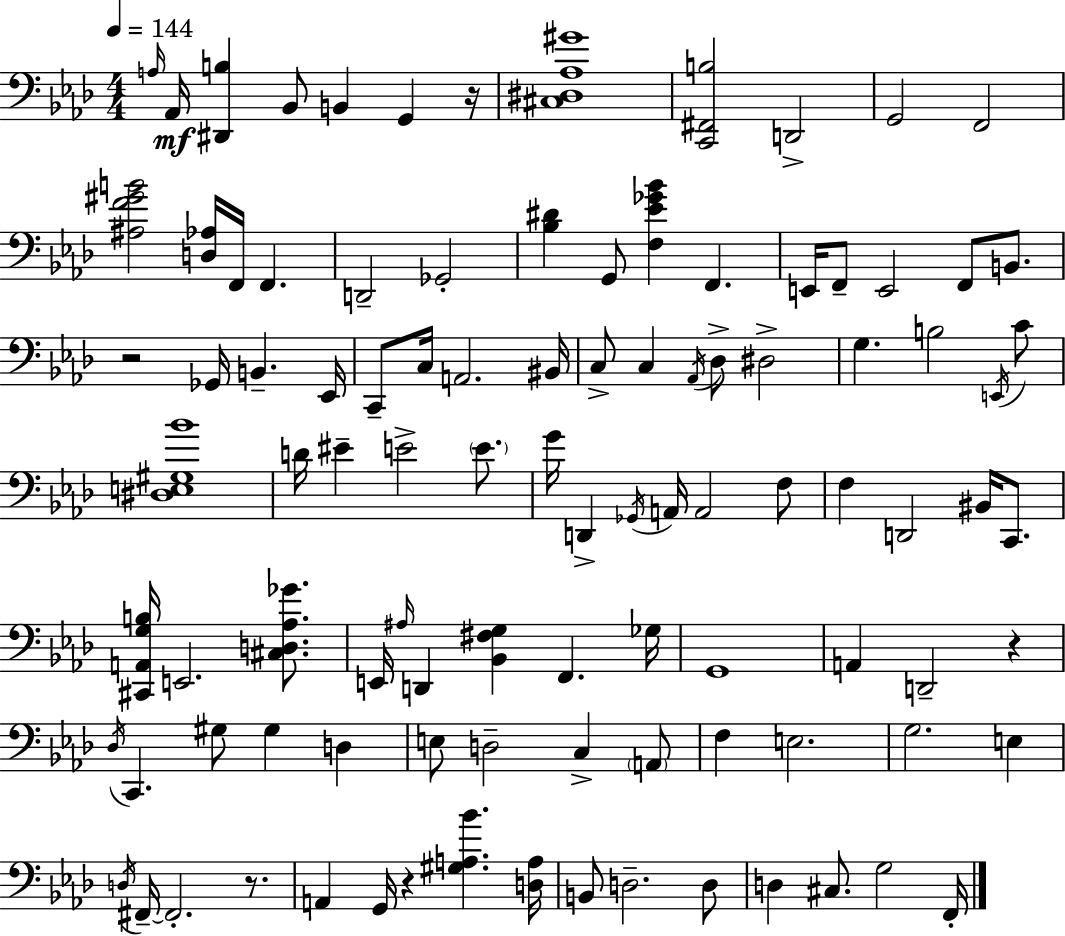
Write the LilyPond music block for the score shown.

{
  \clef bass
  \numericTimeSignature
  \time 4/4
  \key f \minor
  \tempo 4 = 144
  \grace { a16 }\mf aes,16 <dis, b>4 bes,8 b,4 g,4 r16 | <cis dis aes gis'>1 | <c, fis, b>2 d,2-> | g,2 f,2 | \break <ais f' gis' b'>2 <d aes>16 f,16 f,4. | d,2-- ges,2-. | <bes dis'>4 g,8 <f ees' ges' bes'>4 f,4. | e,16 f,8-- e,2 f,8 b,8. | \break r2 ges,16 b,4.-- ees,16 | c,8-- c16 a,2. bis,16 | c8-> c4 \acciaccatura { aes,16 } des8-> dis2-> | g4. b2 \acciaccatura { e,16 } c'8 | \break <dis e gis bes'>1 | d'16 eis'4-- e'2-> \parenthesize e'8. | g'16 d,4-> \acciaccatura { ges,16 } a,16 a,2 f8 | f4 d,2 bis,16 c,8. | \break <cis, a, g b>16 e,2. <cis d aes ges'>8. | e,16 \grace { ais16 } d,4 <bes, fis g>4 f,4. ges16 | g,1 | a,4 d,2-- r4 | \break \acciaccatura { des16 } c,4. gis8 gis4 d4 | e8 d2-- c4-> \parenthesize a,8 | f4 e2. | g2. e4 | \break \acciaccatura { d16 } fis,16--~ fis,2.-. r8. | a,4 g,16 r4 <gis a bes'>4. <d a>16 | b,8 d2.-- d8 | d4 cis8. g2 f,16-. | \break \bar "|."
}